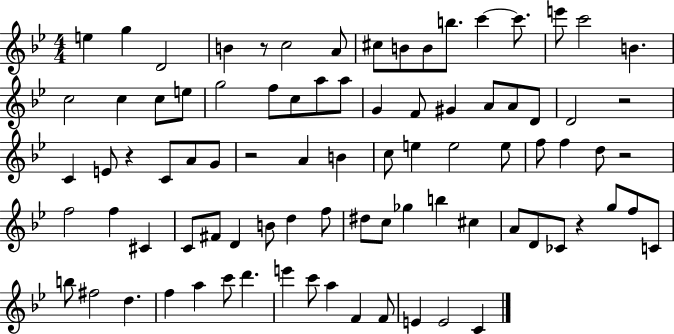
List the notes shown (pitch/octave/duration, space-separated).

E5/q G5/q D4/h B4/q R/e C5/h A4/e C#5/e B4/e B4/e B5/e. C6/q C6/e. E6/e C6/h B4/q. C5/h C5/q C5/e E5/e G5/h F5/e C5/e A5/e A5/e G4/q F4/e G#4/q A4/e A4/e D4/e D4/h R/h C4/q E4/e R/q C4/e A4/e G4/e R/h A4/q B4/q C5/e E5/q E5/h E5/e F5/e F5/q D5/e R/h F5/h F5/q C#4/q C4/e F#4/e D4/q B4/e D5/q F5/e D#5/e C5/e Gb5/q B5/q C#5/q A4/e D4/e Cb4/e R/q G5/e F5/e C4/e B5/e F#5/h D5/q. F5/q A5/q C6/e D6/q. E6/q C6/e A5/q F4/q F4/e E4/q E4/h C4/q